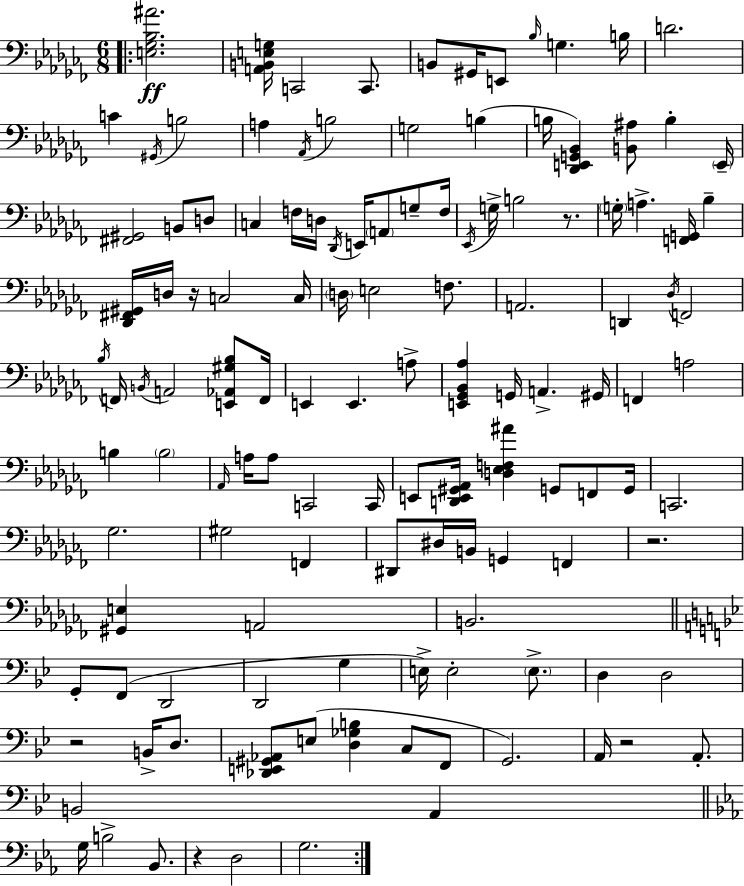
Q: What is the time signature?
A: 6/8